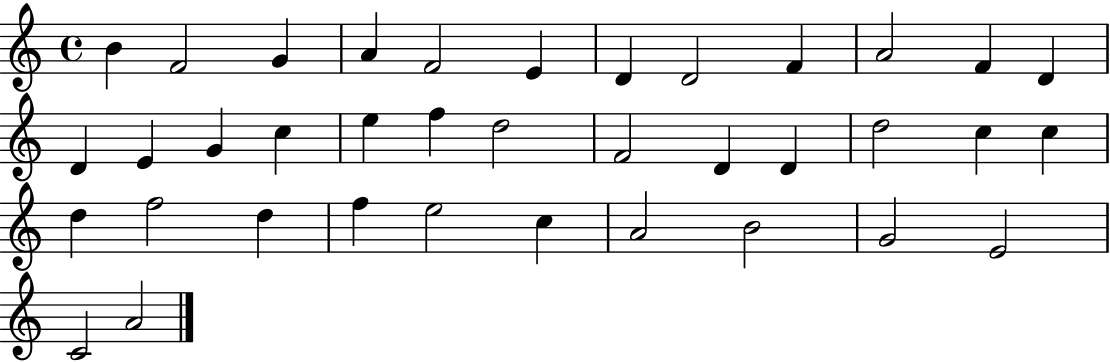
X:1
T:
M:C
L:1/8
K:C
B2 F4 G2 | A2 F4 E2 | D2 D4 F2 | A4 F2 D2 |
D2 E2 G2 c2 | e2 f2 d4 | F4 D2 D2 | d4 c2 c2 |
d2 f4 d2 | f2 e4 c2 | A4 B4 | G4 E4 |
C4 A4 |]